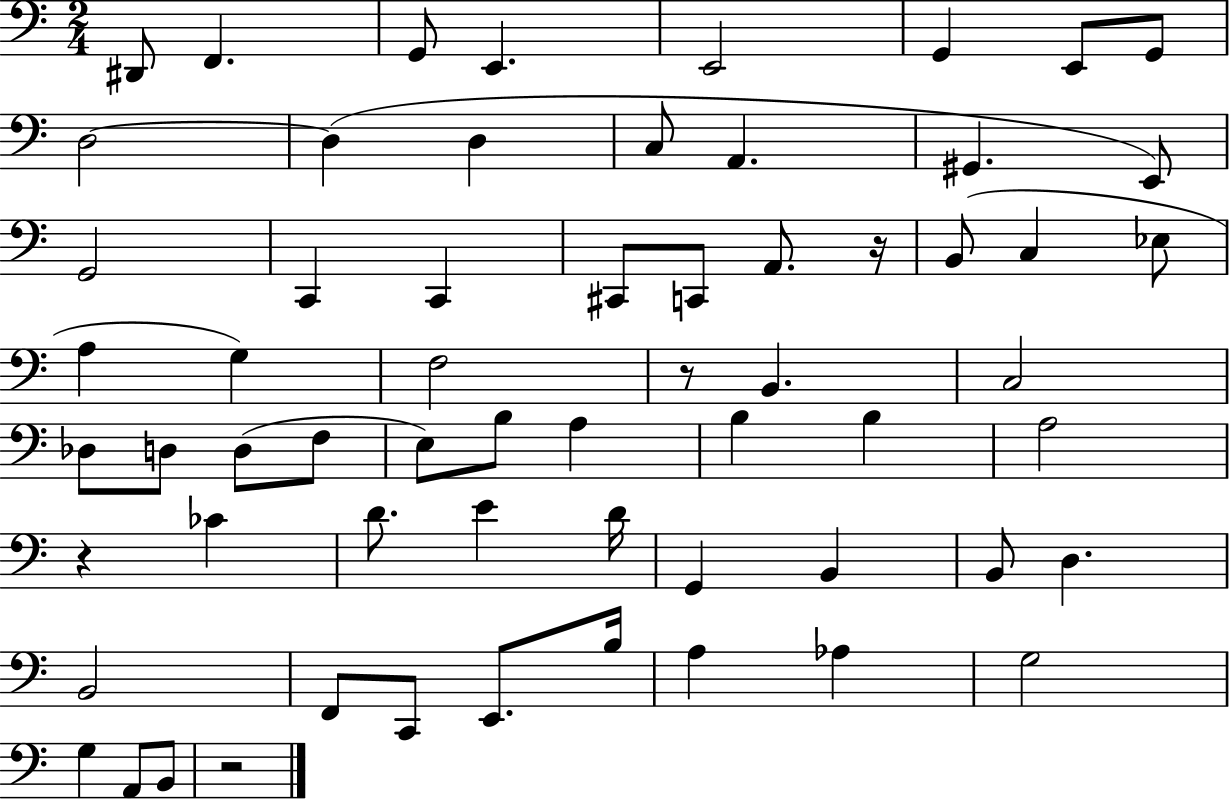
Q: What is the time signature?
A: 2/4